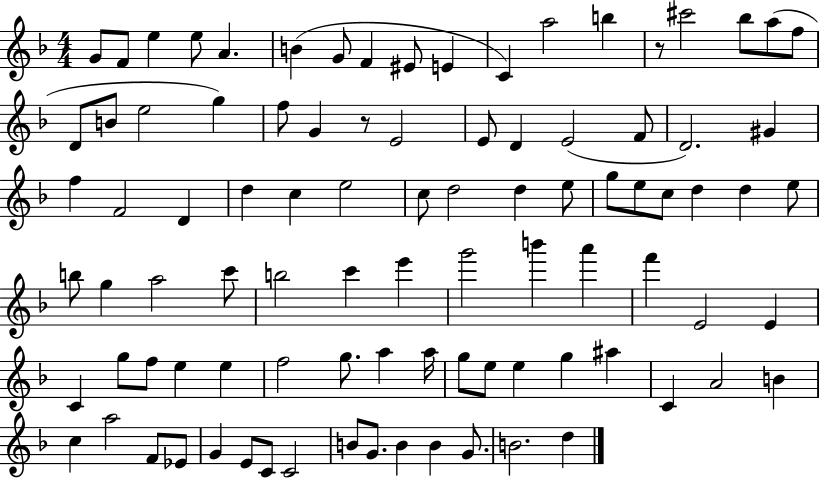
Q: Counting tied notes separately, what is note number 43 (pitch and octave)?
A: C5